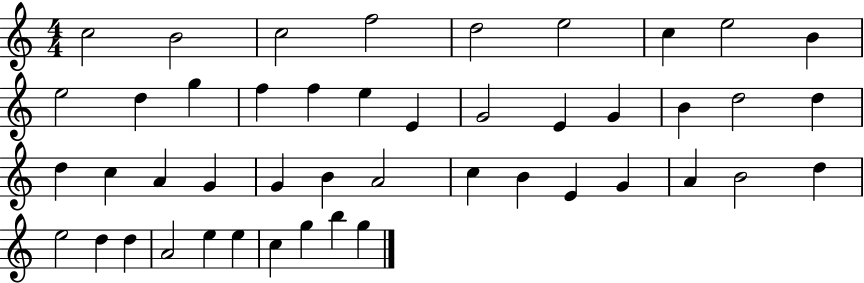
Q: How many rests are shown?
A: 0